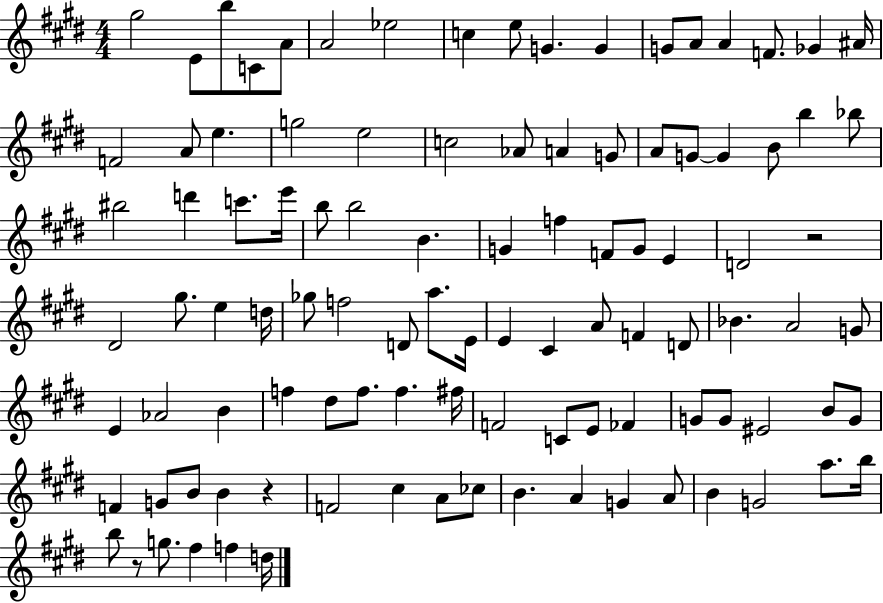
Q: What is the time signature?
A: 4/4